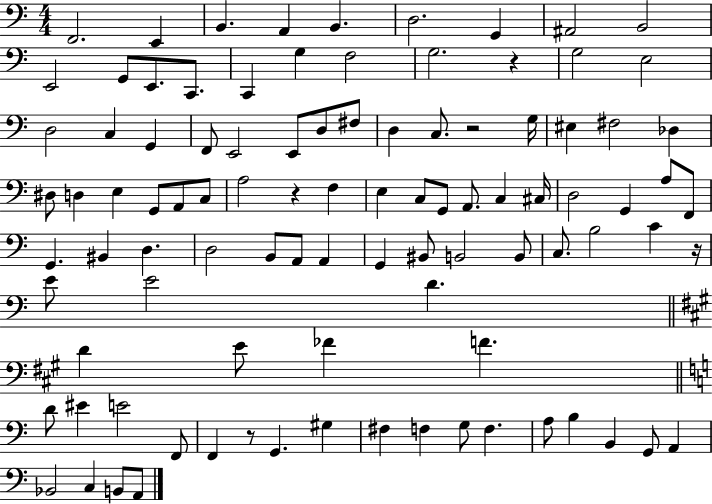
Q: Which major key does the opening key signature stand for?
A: C major